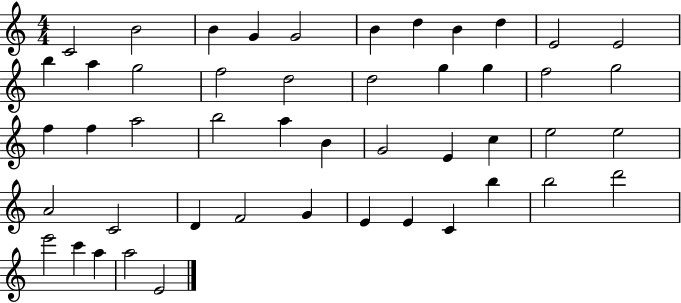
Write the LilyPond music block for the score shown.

{
  \clef treble
  \numericTimeSignature
  \time 4/4
  \key c \major
  c'2 b'2 | b'4 g'4 g'2 | b'4 d''4 b'4 d''4 | e'2 e'2 | \break b''4 a''4 g''2 | f''2 d''2 | d''2 g''4 g''4 | f''2 g''2 | \break f''4 f''4 a''2 | b''2 a''4 b'4 | g'2 e'4 c''4 | e''2 e''2 | \break a'2 c'2 | d'4 f'2 g'4 | e'4 e'4 c'4 b''4 | b''2 d'''2 | \break e'''2 c'''4 a''4 | a''2 e'2 | \bar "|."
}